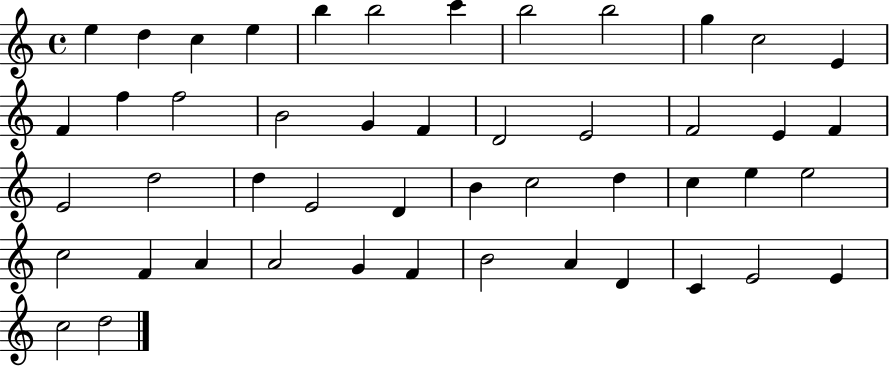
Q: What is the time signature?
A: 4/4